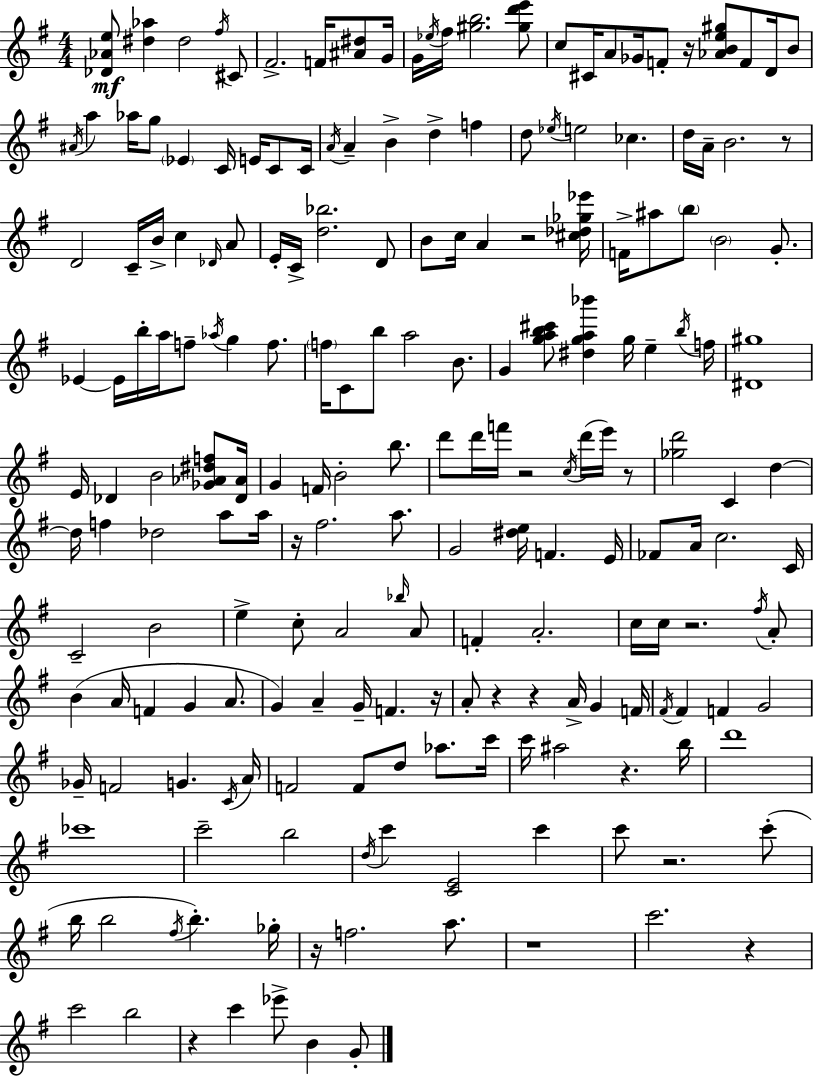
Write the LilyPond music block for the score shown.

{
  \clef treble
  \numericTimeSignature
  \time 4/4
  \key e \minor
  <des' aes' e''>8\mf <dis'' aes''>4 dis''2 \acciaccatura { fis''16 } cis'8 | fis'2.-> f'16 <ais' dis''>8 g'16 | g'16 \acciaccatura { ees''16 } fis''16 <gis'' b''>2. <gis'' d''' e'''>8 | c''8 cis'16 a'8 ges'16 f'8-. r16 <aes' b' e'' gis''>8 f'8 d'16 b'8 | \break \acciaccatura { ais'16 } a''4 aes''16 g''8 \parenthesize ees'4 c'16 e'16 c'8 c'16 | \acciaccatura { a'16 } a'4-- b'4-> d''4-> f''4 | d''8 \acciaccatura { ees''16 } e''2 ces''4. | d''16 a'16-- b'2. r8 | \break d'2 c'16-- b'16-> c''4 \grace { des'16 } a'8 | e'16-. c'16-> <d'' bes''>2. d'8 | b'8 c''16 a'4 r2 <cis'' des'' ges'' ees'''>16 | f'16-> ais''8 \parenthesize b''8 \parenthesize b'2 g'8.-. | \break ees'4~ ees'16 b''16-. a''16 f''8-- \acciaccatura { aes''16 } g''4 f''8. | \parenthesize f''16 c'8 b''8 a''2 b'8. | g'4 <g'' a'' b'' cis'''>8 <dis'' g'' a'' bes'''>4 g''16 e''4-- \acciaccatura { b''16 } f''16 | <dis' gis''>1 | \break e'16 des'4 b'2 <ges' aes' dis'' f''>8 <des' aes'>16 | g'4 f'16 b'2-. b''8. | d'''8 d'''16 f'''16 r2 \acciaccatura { c''16 }( d'''16 e'''16) r8 | <ges'' d'''>2 c'4 d''4~ | \break d''16 f''4 des''2 a''8 a''16 | r16 fis''2. a''8. | g'2 <dis'' e''>16 f'4. e'16 | fes'8 a'16 c''2. c'16 | \break c'2-- b'2 | e''4-> c''8-. a'2 \grace { bes''16 } a'8 | f'4-. a'2.-. | c''16 c''16 r2. \acciaccatura { fis''16 } a'8-. | \break b'4( a'16 f'4 g'4 a'8. | g'4) a'4-- g'16-- f'4. r16 | a'8-. r4 r4 a'16-> g'4 f'16 | \acciaccatura { fis'16 } fis'4 f'4 g'2 | \break ges'16-- f'2 g'4. \acciaccatura { c'16 } a'16 | f'2 f'8 d''8 aes''8. c'''16 | c'''16 ais''2 r4. b''16 | d'''1 | \break ces'''1 | c'''2-- b''2 | \acciaccatura { d''16 } c'''4 <c' e'>2 c'''4 | c'''8 r2. c'''8-.( | \break b''16 b''2 \acciaccatura { fis''16 } b''4.-.) ges''16-. | r16 f''2. a''8. | r1 | c'''2. r4 | \break c'''2 b''2 | r4 c'''4 ees'''8-> b'4 g'8-. | \bar "|."
}